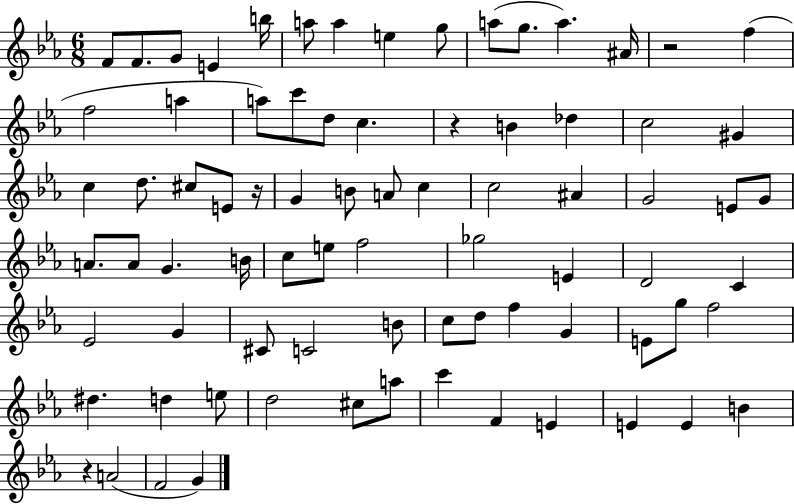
X:1
T:
M:6/8
L:1/8
K:Eb
F F3/2 G =E2 =b/2 | =a =a2 =e2 g | (=a g3/2 =a3) ^A/2 | z4 (f2 |
f4 =a2 | =a) c' d c3 | z2 =B2 _d2 | c4 ^G2 |
c2 d3/2 ^c =E z/2 | G2 =B =A c2 | c4 ^A2 | G4 =E G |
=A3/2 =A G3 =B/2 | c =e f4 | _g4 =E2 | D4 C2 |
E4 G2 | ^C =C4 =B | c d f2 G2 | =E g f4 |
^d3 =d2 =e | d4 ^c =a | c'2 F2 =E2 | =E2 =E2 =B2 |
z2 (=A4 | F4 G2) |]